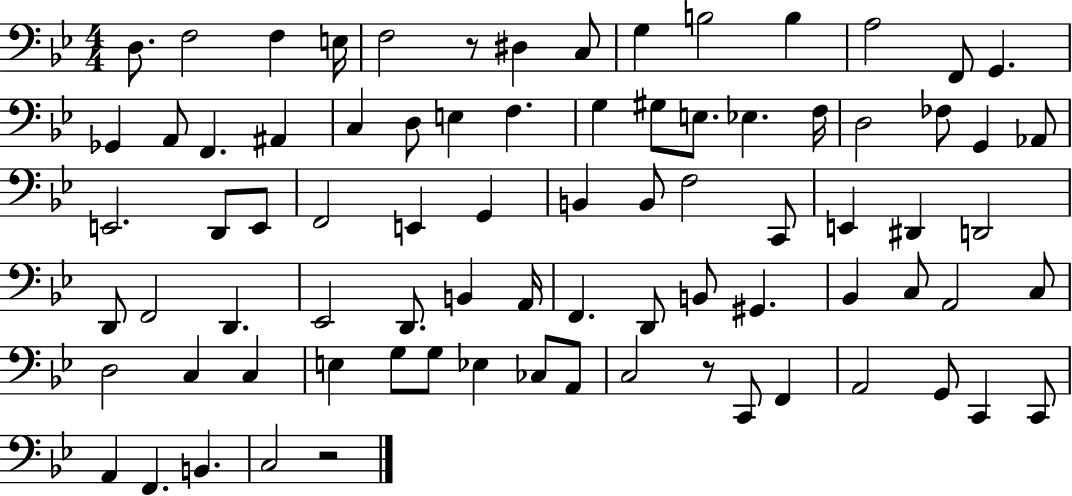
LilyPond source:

{
  \clef bass
  \numericTimeSignature
  \time 4/4
  \key bes \major
  d8. f2 f4 e16 | f2 r8 dis4 c8 | g4 b2 b4 | a2 f,8 g,4. | \break ges,4 a,8 f,4. ais,4 | c4 d8 e4 f4. | g4 gis8 e8. ees4. f16 | d2 fes8 g,4 aes,8 | \break e,2. d,8 e,8 | f,2 e,4 g,4 | b,4 b,8 f2 c,8 | e,4 dis,4 d,2 | \break d,8 f,2 d,4. | ees,2 d,8. b,4 a,16 | f,4. d,8 b,8 gis,4. | bes,4 c8 a,2 c8 | \break d2 c4 c4 | e4 g8 g8 ees4 ces8 a,8 | c2 r8 c,8 f,4 | a,2 g,8 c,4 c,8 | \break a,4 f,4. b,4. | c2 r2 | \bar "|."
}